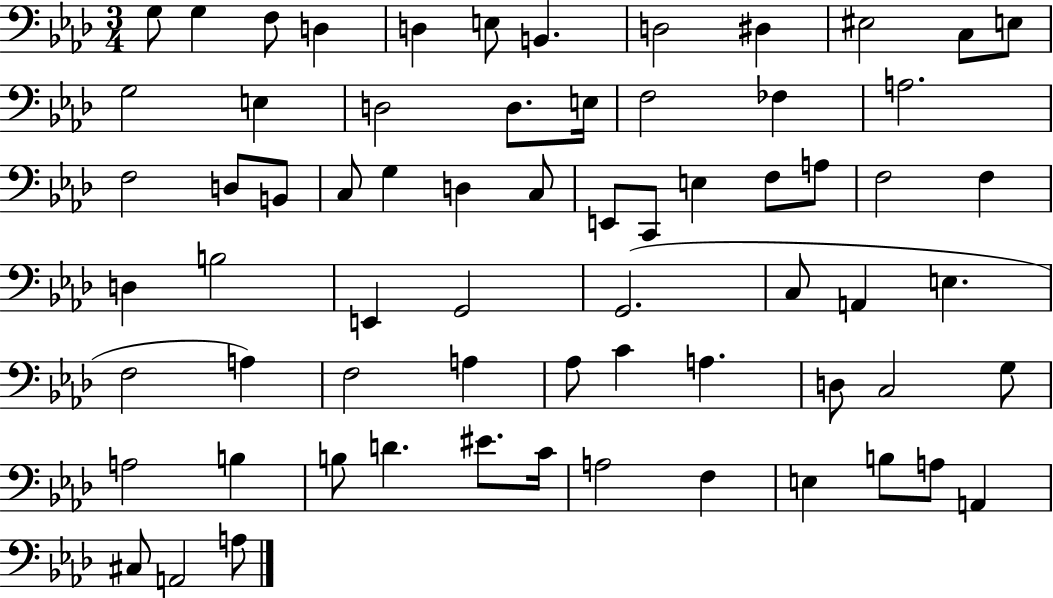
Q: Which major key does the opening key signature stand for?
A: Ab major